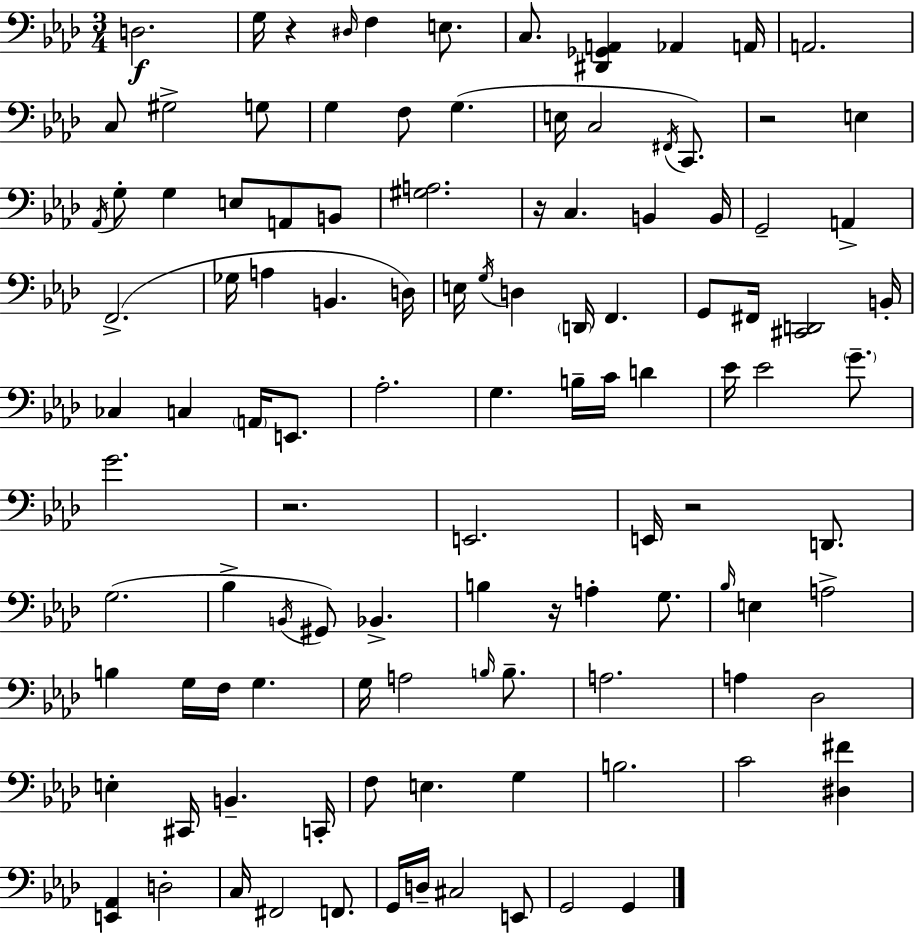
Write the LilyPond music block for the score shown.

{
  \clef bass
  \numericTimeSignature
  \time 3/4
  \key aes \major
  d2.\f | g16 r4 \grace { dis16 } f4 e8. | c8. <dis, ges, a,>4 aes,4 a,16 | a,2. | \break c8 gis2-> g8 | g4 f8 g4.( | e16 c2 \acciaccatura { fis,16 }) c,8. | r2 e4 | \break \acciaccatura { aes,16 } g8-. g4 e8 a,8 b,8 | <gis a>2. | r16 c4. b,4 b,16 | g,2-- a,4-> | \break f,2.->( | ges16 a4 b,4. d16) | e16 \acciaccatura { g16 } d4 \parenthesize d,16 f,4. | g,8 fis,16 <cis, d,>2 b,16-. | \break ces4 c4 \parenthesize a,16 e,8. | aes2.-. | g4. b16-- c'16 d'4 | ees'16 ees'2 \parenthesize g'8.-- | \break g'2. | r2. | e,2. | e,16 r2 d,8. | \break g2.( | bes4-> \acciaccatura { b,16 } gis,8) bes,4.-> | b4 r16 a4-. g8. | \grace { bes16 } e4 a2-> | \break b4 g16 f16 g4. | g16 a2 \grace { b16 } b8.-- | a2. | a4 des2 | \break e4-. cis,16 b,4.-- c,16-. | f8 e4. g4 | b2. | c'2 <dis fis'>4 | \break <e, aes,>4 d2-. | c16 fis,2 f,8. | g,16 d16-- cis2 e,8 | g,2 g,4 | \break \bar "|."
}